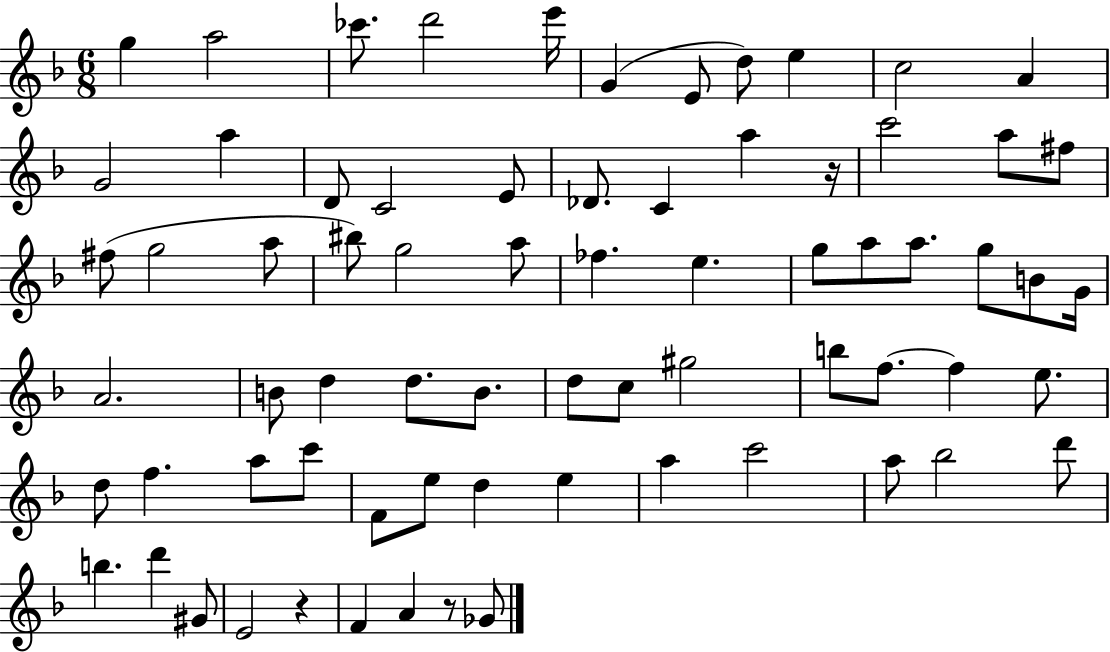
G5/q A5/h Cb6/e. D6/h E6/s G4/q E4/e D5/e E5/q C5/h A4/q G4/h A5/q D4/e C4/h E4/e Db4/e. C4/q A5/q R/s C6/h A5/e F#5/e F#5/e G5/h A5/e B#5/e G5/h A5/e Fb5/q. E5/q. G5/e A5/e A5/e. G5/e B4/e G4/s A4/h. B4/e D5/q D5/e. B4/e. D5/e C5/e G#5/h B5/e F5/e. F5/q E5/e. D5/e F5/q. A5/e C6/e F4/e E5/e D5/q E5/q A5/q C6/h A5/e Bb5/h D6/e B5/q. D6/q G#4/e E4/h R/q F4/q A4/q R/e Gb4/e